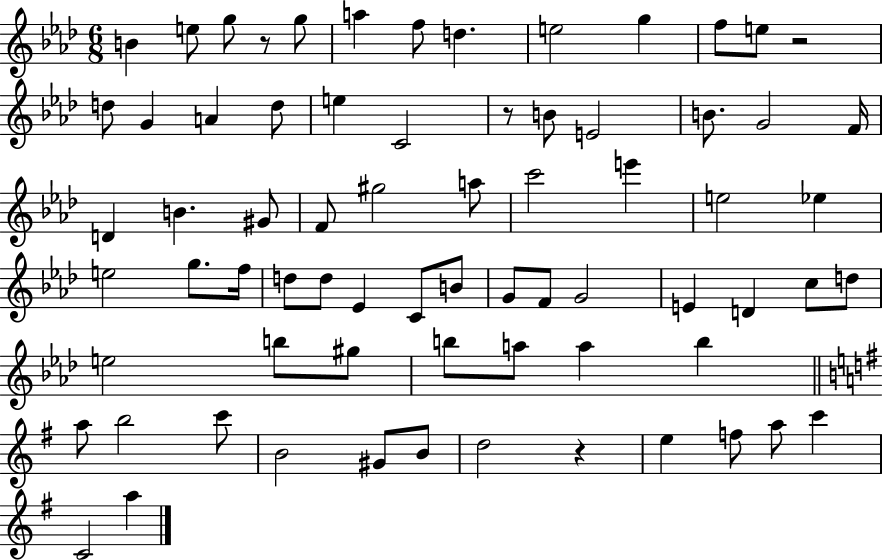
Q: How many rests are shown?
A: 4